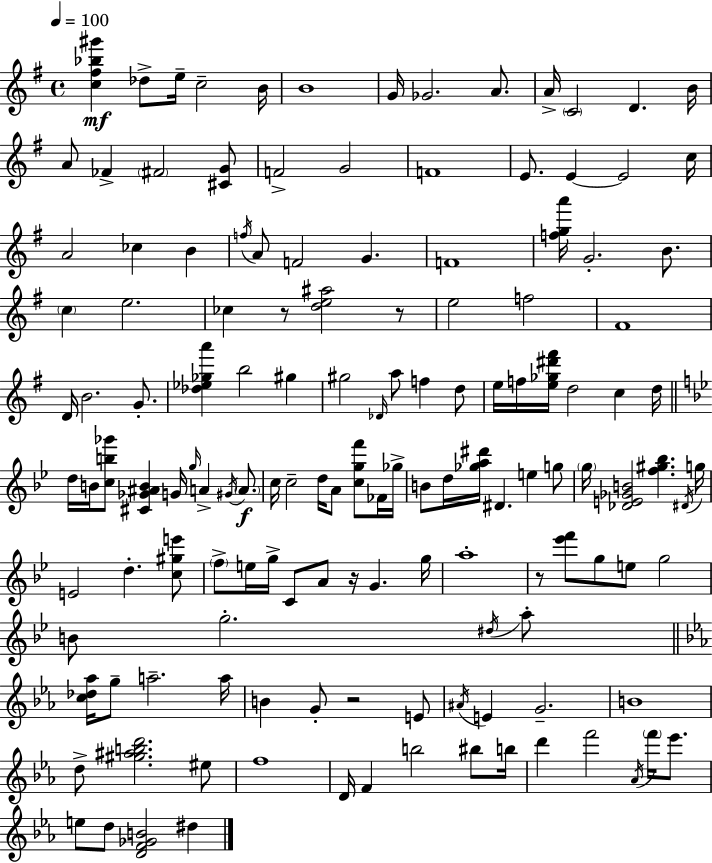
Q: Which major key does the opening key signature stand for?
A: G major